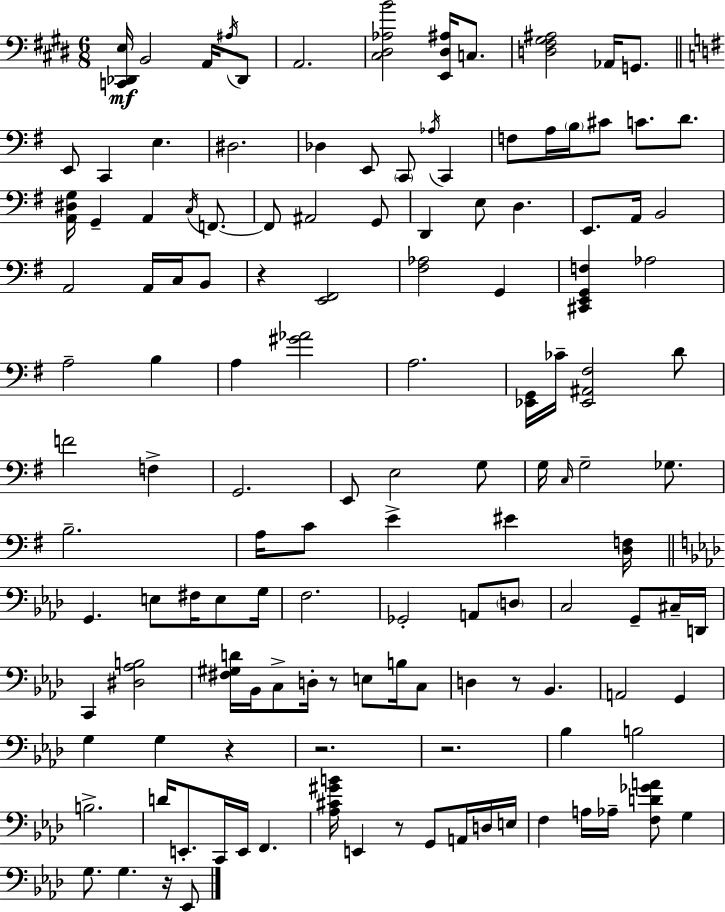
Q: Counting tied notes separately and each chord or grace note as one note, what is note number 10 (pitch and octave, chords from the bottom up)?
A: [D3,F#3,G#3,A#3]